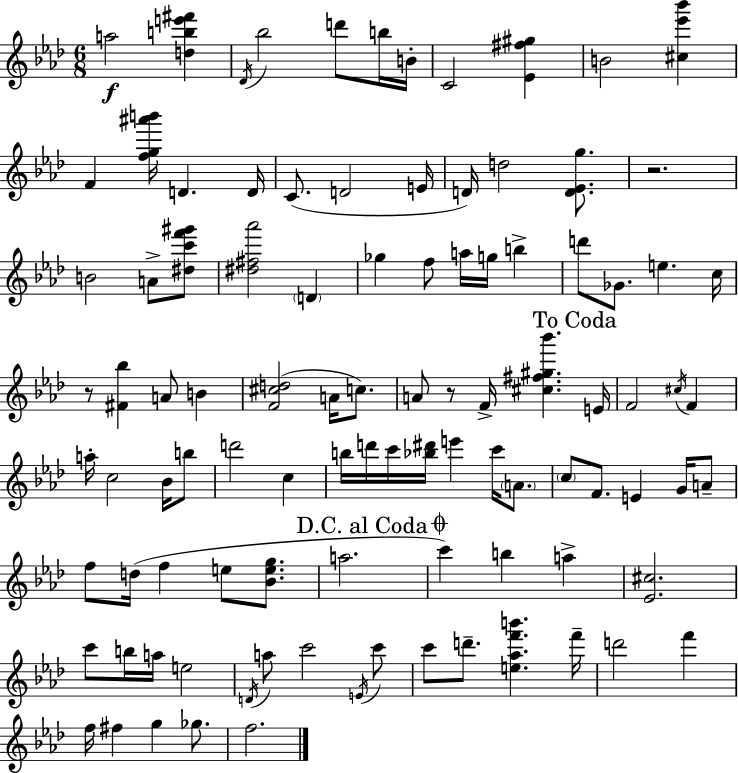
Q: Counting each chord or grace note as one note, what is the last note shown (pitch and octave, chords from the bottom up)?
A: F5